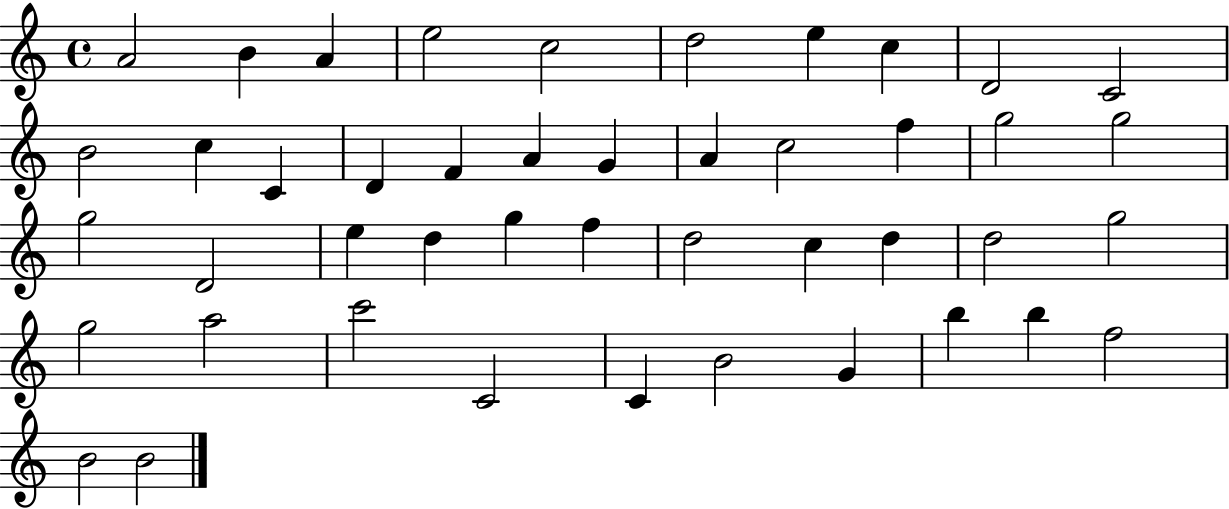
X:1
T:
M:C
L:1/8
K:C
A4 B2 A2 | e4 c4 | d4 e2 c2 | D4 C4 |
B4 c2 C2 | D2 F2 A2 G2 | A2 c4 f2 | g4 g4 |
g4 D4 | e2 d2 g2 f2 | d4 c2 d2 | d4 g4 |
g4 a4 | c'4 C4 | C2 B4 G2 | b2 b2 f4 |
B4 B4 |]